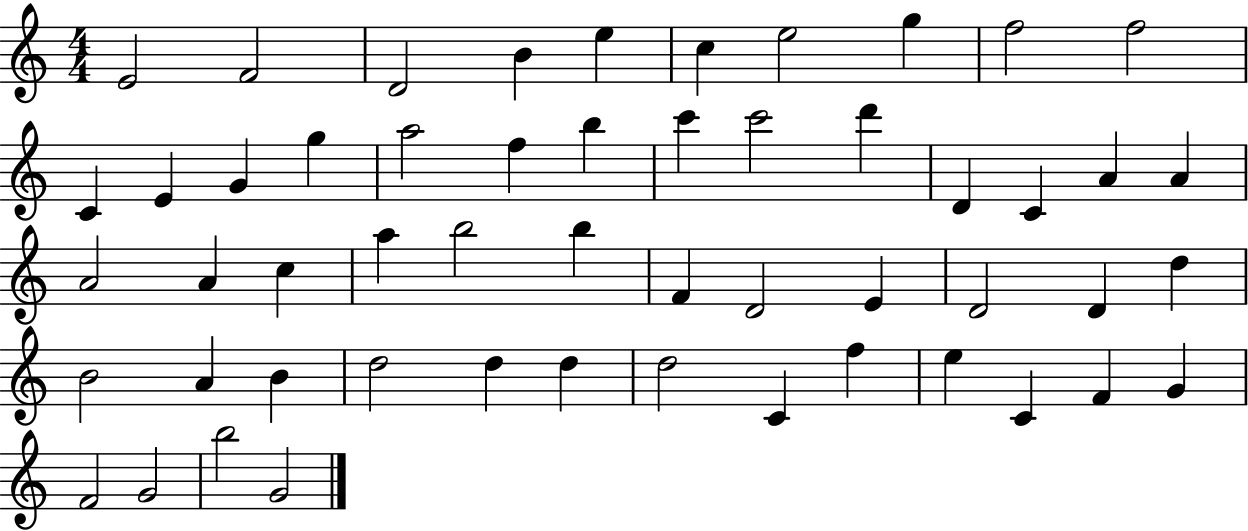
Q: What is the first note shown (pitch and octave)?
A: E4